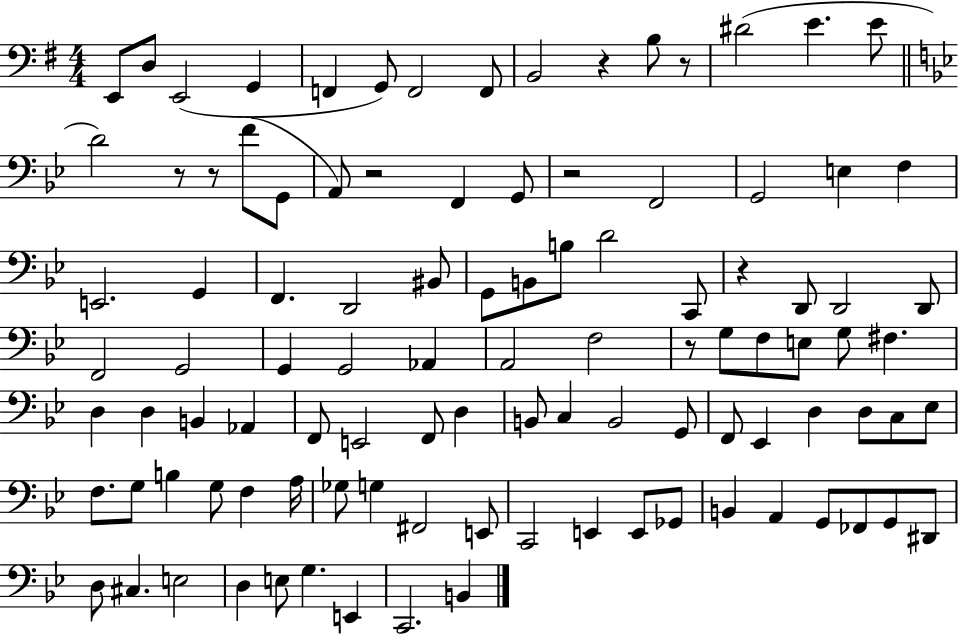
E2/e D3/e E2/h G2/q F2/q G2/e F2/h F2/e B2/h R/q B3/e R/e D#4/h E4/q. E4/e D4/h R/e R/e F4/e G2/e A2/e R/h F2/q G2/e R/h F2/h G2/h E3/q F3/q E2/h. G2/q F2/q. D2/h B#2/e G2/e B2/e B3/e D4/h C2/e R/q D2/e D2/h D2/e F2/h G2/h G2/q G2/h Ab2/q A2/h F3/h R/e G3/e F3/e E3/e G3/e F#3/q. D3/q D3/q B2/q Ab2/q F2/e E2/h F2/e D3/q B2/e C3/q B2/h G2/e F2/e Eb2/q D3/q D3/e C3/e Eb3/e F3/e. G3/e B3/q G3/e F3/q A3/s Gb3/e G3/q F#2/h E2/e C2/h E2/q E2/e Gb2/e B2/q A2/q G2/e Fb2/e G2/e D#2/e D3/e C#3/q. E3/h D3/q E3/e G3/q. E2/q C2/h. B2/q